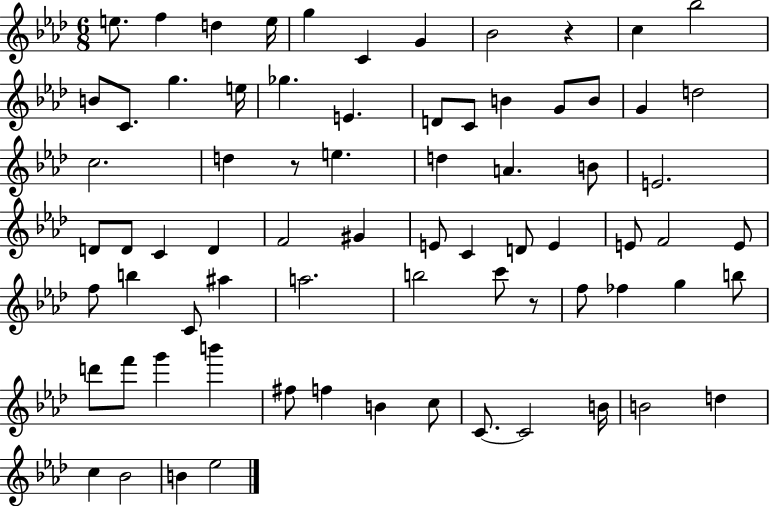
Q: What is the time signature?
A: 6/8